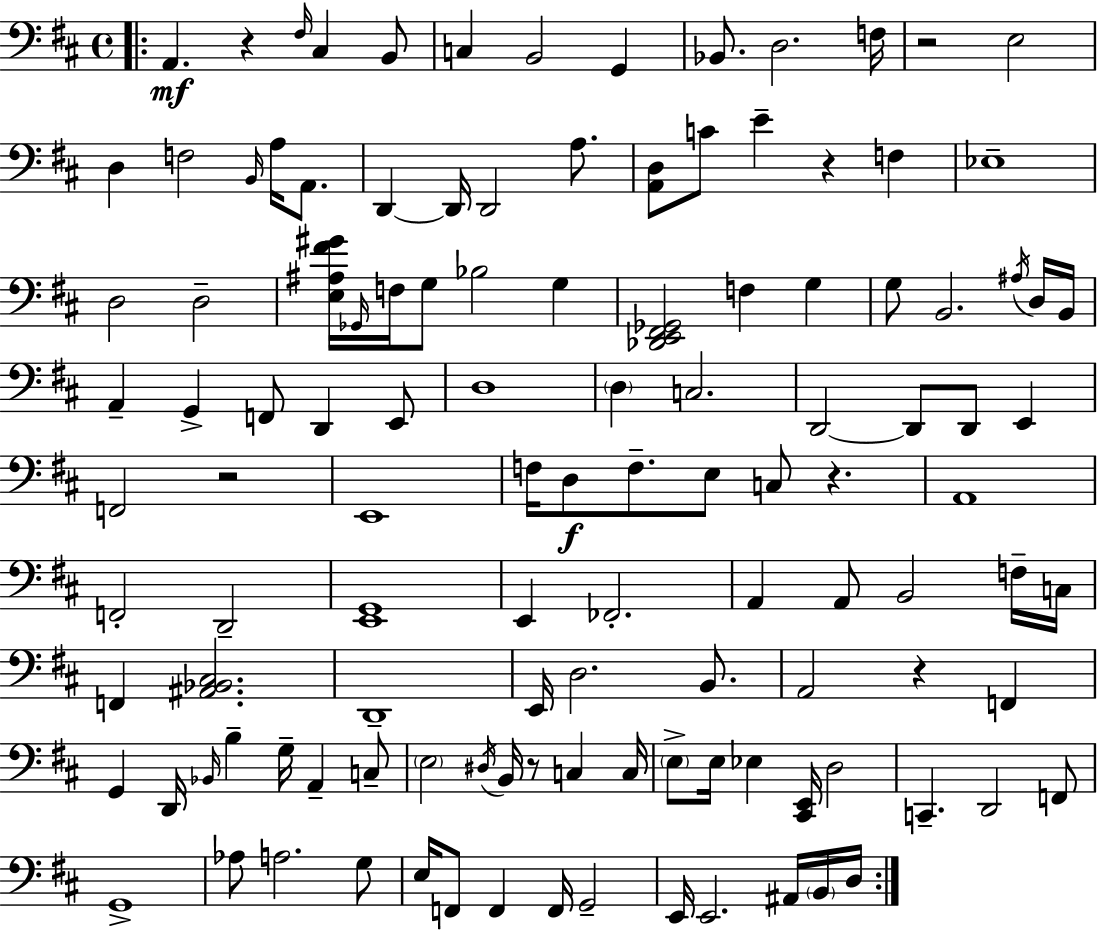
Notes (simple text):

A2/q. R/q {F#3/s} C#3/q B2/e C3/q B2/h G2/q Bb2/e. D3/h. F3/s R/h E3/h D3/q F3/h {B2/s} A3/s A2/e. D2/q D2/s D2/h A3/e. [A2,D3]/e C4/e E4/q R/q F3/q Eb3/w D3/h D3/h [E3,A#3,F#4,G#4]/s {Gb2/s} F3/s G3/e Bb3/h G3/q [Db2,E2,F#2,Gb2]/h F3/q G3/q G3/e B2/h. {A#3/s} D3/s B2/s A2/q G2/q F2/e D2/q E2/e D3/w D3/q C3/h. D2/h D2/e D2/e E2/q F2/h R/h E2/w F3/s D3/e F3/e. E3/e C3/e R/q. A2/w F2/h D2/h [E2,G2]/w E2/q Fb2/h. A2/q A2/e B2/h F3/s C3/s F2/q [A#2,Bb2,C#3]/h. D2/w E2/s D3/h. B2/e. A2/h R/q F2/q G2/q D2/s {Bb2/s} B3/q G3/s A2/q C3/e E3/h {D#3/s} B2/s R/e C3/q C3/s E3/e E3/s Eb3/q [C#2,E2]/s D3/h C2/q. D2/h F2/e G2/w Ab3/e A3/h. G3/e E3/s F2/e F2/q F2/s G2/h E2/s E2/h. A#2/s B2/s D3/s